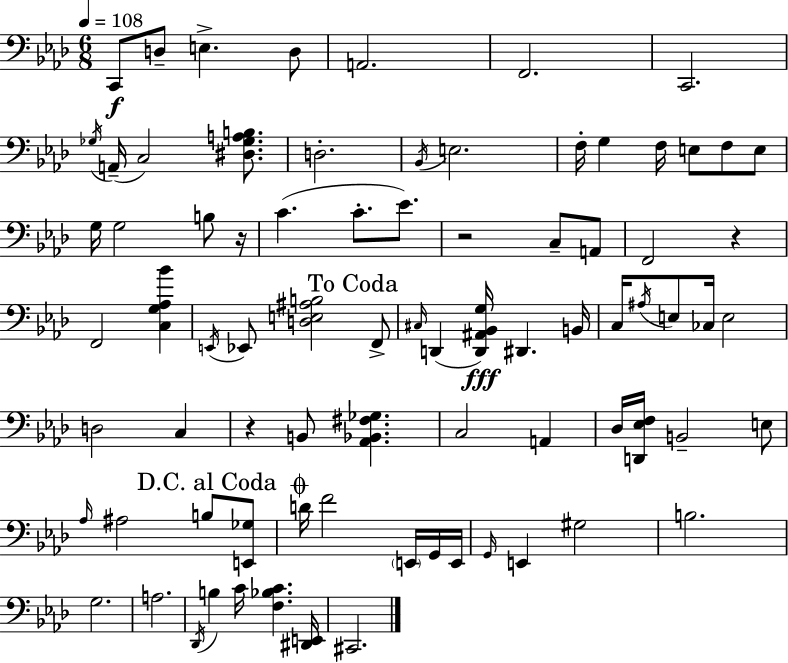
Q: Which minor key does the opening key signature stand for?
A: F minor